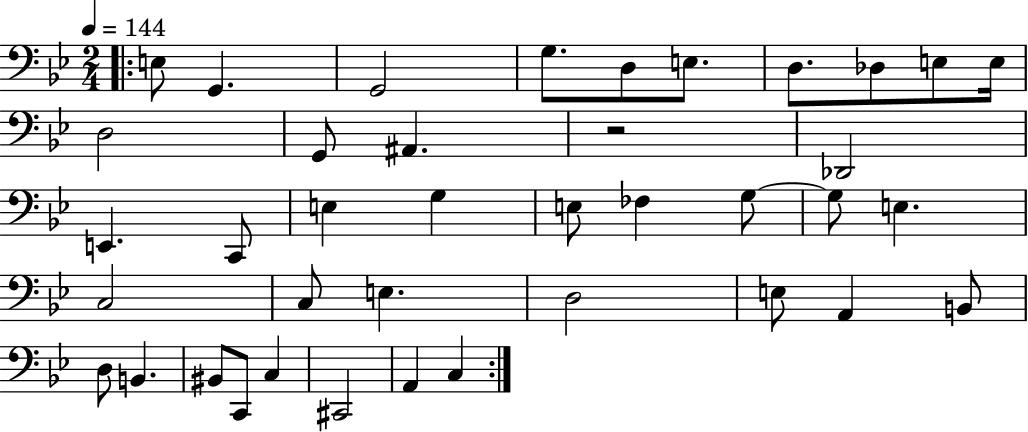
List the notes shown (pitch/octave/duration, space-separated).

E3/e G2/q. G2/h G3/e. D3/e E3/e. D3/e. Db3/e E3/e E3/s D3/h G2/e A#2/q. R/h Db2/h E2/q. C2/e E3/q G3/q E3/e Fb3/q G3/e G3/e E3/q. C3/h C3/e E3/q. D3/h E3/e A2/q B2/e D3/e B2/q. B#2/e C2/e C3/q C#2/h A2/q C3/q